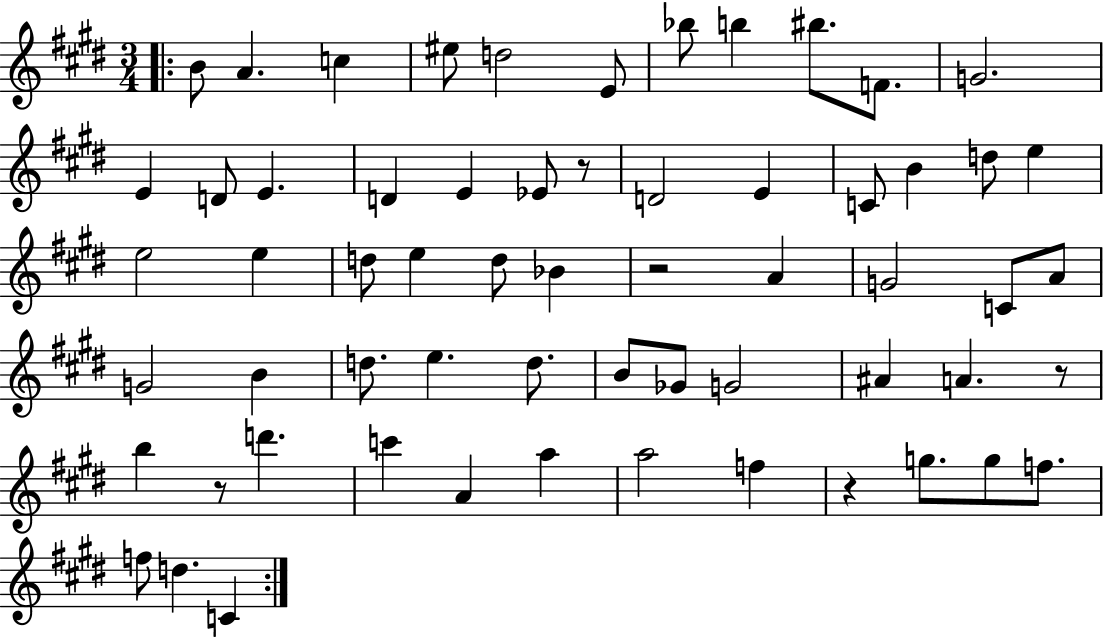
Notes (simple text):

B4/e A4/q. C5/q E#5/e D5/h E4/e Bb5/e B5/q B#5/e. F4/e. G4/h. E4/q D4/e E4/q. D4/q E4/q Eb4/e R/e D4/h E4/q C4/e B4/q D5/e E5/q E5/h E5/q D5/e E5/q D5/e Bb4/q R/h A4/q G4/h C4/e A4/e G4/h B4/q D5/e. E5/q. D5/e. B4/e Gb4/e G4/h A#4/q A4/q. R/e B5/q R/e D6/q. C6/q A4/q A5/q A5/h F5/q R/q G5/e. G5/e F5/e. F5/e D5/q. C4/q